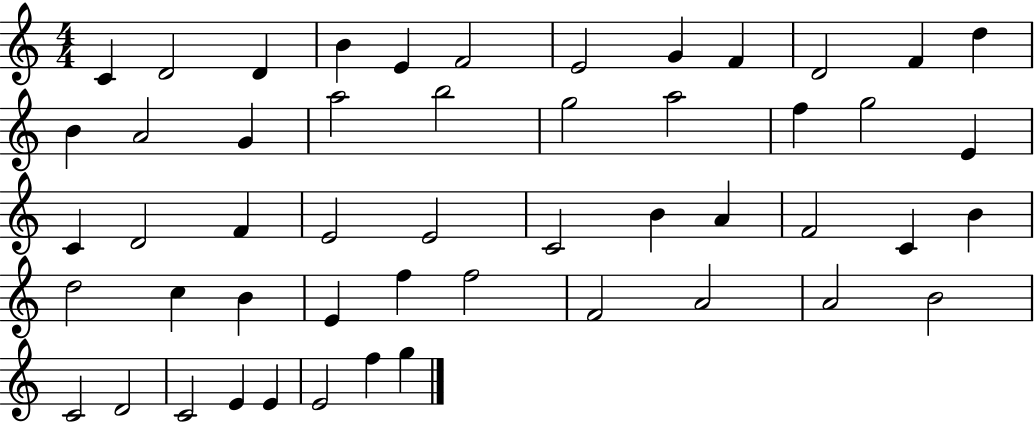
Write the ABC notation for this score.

X:1
T:
M:4/4
L:1/8
K:C
C2 D4 D2 | B2 E2 F4 | E4 G2 F2 | D4 F2 d2 |
B2 A4 G2 | a4 b4 | g4 a4 | f2 g4 E2 |
C2 D4 F2 | E4 E4 | C4 B2 A2 | F4 C2 B2 |
d4 c2 B2 | E2 f2 f4 | F4 A4 | A4 B4 |
C4 D4 | C4 E2 E2 | E4 f2 g2 |]